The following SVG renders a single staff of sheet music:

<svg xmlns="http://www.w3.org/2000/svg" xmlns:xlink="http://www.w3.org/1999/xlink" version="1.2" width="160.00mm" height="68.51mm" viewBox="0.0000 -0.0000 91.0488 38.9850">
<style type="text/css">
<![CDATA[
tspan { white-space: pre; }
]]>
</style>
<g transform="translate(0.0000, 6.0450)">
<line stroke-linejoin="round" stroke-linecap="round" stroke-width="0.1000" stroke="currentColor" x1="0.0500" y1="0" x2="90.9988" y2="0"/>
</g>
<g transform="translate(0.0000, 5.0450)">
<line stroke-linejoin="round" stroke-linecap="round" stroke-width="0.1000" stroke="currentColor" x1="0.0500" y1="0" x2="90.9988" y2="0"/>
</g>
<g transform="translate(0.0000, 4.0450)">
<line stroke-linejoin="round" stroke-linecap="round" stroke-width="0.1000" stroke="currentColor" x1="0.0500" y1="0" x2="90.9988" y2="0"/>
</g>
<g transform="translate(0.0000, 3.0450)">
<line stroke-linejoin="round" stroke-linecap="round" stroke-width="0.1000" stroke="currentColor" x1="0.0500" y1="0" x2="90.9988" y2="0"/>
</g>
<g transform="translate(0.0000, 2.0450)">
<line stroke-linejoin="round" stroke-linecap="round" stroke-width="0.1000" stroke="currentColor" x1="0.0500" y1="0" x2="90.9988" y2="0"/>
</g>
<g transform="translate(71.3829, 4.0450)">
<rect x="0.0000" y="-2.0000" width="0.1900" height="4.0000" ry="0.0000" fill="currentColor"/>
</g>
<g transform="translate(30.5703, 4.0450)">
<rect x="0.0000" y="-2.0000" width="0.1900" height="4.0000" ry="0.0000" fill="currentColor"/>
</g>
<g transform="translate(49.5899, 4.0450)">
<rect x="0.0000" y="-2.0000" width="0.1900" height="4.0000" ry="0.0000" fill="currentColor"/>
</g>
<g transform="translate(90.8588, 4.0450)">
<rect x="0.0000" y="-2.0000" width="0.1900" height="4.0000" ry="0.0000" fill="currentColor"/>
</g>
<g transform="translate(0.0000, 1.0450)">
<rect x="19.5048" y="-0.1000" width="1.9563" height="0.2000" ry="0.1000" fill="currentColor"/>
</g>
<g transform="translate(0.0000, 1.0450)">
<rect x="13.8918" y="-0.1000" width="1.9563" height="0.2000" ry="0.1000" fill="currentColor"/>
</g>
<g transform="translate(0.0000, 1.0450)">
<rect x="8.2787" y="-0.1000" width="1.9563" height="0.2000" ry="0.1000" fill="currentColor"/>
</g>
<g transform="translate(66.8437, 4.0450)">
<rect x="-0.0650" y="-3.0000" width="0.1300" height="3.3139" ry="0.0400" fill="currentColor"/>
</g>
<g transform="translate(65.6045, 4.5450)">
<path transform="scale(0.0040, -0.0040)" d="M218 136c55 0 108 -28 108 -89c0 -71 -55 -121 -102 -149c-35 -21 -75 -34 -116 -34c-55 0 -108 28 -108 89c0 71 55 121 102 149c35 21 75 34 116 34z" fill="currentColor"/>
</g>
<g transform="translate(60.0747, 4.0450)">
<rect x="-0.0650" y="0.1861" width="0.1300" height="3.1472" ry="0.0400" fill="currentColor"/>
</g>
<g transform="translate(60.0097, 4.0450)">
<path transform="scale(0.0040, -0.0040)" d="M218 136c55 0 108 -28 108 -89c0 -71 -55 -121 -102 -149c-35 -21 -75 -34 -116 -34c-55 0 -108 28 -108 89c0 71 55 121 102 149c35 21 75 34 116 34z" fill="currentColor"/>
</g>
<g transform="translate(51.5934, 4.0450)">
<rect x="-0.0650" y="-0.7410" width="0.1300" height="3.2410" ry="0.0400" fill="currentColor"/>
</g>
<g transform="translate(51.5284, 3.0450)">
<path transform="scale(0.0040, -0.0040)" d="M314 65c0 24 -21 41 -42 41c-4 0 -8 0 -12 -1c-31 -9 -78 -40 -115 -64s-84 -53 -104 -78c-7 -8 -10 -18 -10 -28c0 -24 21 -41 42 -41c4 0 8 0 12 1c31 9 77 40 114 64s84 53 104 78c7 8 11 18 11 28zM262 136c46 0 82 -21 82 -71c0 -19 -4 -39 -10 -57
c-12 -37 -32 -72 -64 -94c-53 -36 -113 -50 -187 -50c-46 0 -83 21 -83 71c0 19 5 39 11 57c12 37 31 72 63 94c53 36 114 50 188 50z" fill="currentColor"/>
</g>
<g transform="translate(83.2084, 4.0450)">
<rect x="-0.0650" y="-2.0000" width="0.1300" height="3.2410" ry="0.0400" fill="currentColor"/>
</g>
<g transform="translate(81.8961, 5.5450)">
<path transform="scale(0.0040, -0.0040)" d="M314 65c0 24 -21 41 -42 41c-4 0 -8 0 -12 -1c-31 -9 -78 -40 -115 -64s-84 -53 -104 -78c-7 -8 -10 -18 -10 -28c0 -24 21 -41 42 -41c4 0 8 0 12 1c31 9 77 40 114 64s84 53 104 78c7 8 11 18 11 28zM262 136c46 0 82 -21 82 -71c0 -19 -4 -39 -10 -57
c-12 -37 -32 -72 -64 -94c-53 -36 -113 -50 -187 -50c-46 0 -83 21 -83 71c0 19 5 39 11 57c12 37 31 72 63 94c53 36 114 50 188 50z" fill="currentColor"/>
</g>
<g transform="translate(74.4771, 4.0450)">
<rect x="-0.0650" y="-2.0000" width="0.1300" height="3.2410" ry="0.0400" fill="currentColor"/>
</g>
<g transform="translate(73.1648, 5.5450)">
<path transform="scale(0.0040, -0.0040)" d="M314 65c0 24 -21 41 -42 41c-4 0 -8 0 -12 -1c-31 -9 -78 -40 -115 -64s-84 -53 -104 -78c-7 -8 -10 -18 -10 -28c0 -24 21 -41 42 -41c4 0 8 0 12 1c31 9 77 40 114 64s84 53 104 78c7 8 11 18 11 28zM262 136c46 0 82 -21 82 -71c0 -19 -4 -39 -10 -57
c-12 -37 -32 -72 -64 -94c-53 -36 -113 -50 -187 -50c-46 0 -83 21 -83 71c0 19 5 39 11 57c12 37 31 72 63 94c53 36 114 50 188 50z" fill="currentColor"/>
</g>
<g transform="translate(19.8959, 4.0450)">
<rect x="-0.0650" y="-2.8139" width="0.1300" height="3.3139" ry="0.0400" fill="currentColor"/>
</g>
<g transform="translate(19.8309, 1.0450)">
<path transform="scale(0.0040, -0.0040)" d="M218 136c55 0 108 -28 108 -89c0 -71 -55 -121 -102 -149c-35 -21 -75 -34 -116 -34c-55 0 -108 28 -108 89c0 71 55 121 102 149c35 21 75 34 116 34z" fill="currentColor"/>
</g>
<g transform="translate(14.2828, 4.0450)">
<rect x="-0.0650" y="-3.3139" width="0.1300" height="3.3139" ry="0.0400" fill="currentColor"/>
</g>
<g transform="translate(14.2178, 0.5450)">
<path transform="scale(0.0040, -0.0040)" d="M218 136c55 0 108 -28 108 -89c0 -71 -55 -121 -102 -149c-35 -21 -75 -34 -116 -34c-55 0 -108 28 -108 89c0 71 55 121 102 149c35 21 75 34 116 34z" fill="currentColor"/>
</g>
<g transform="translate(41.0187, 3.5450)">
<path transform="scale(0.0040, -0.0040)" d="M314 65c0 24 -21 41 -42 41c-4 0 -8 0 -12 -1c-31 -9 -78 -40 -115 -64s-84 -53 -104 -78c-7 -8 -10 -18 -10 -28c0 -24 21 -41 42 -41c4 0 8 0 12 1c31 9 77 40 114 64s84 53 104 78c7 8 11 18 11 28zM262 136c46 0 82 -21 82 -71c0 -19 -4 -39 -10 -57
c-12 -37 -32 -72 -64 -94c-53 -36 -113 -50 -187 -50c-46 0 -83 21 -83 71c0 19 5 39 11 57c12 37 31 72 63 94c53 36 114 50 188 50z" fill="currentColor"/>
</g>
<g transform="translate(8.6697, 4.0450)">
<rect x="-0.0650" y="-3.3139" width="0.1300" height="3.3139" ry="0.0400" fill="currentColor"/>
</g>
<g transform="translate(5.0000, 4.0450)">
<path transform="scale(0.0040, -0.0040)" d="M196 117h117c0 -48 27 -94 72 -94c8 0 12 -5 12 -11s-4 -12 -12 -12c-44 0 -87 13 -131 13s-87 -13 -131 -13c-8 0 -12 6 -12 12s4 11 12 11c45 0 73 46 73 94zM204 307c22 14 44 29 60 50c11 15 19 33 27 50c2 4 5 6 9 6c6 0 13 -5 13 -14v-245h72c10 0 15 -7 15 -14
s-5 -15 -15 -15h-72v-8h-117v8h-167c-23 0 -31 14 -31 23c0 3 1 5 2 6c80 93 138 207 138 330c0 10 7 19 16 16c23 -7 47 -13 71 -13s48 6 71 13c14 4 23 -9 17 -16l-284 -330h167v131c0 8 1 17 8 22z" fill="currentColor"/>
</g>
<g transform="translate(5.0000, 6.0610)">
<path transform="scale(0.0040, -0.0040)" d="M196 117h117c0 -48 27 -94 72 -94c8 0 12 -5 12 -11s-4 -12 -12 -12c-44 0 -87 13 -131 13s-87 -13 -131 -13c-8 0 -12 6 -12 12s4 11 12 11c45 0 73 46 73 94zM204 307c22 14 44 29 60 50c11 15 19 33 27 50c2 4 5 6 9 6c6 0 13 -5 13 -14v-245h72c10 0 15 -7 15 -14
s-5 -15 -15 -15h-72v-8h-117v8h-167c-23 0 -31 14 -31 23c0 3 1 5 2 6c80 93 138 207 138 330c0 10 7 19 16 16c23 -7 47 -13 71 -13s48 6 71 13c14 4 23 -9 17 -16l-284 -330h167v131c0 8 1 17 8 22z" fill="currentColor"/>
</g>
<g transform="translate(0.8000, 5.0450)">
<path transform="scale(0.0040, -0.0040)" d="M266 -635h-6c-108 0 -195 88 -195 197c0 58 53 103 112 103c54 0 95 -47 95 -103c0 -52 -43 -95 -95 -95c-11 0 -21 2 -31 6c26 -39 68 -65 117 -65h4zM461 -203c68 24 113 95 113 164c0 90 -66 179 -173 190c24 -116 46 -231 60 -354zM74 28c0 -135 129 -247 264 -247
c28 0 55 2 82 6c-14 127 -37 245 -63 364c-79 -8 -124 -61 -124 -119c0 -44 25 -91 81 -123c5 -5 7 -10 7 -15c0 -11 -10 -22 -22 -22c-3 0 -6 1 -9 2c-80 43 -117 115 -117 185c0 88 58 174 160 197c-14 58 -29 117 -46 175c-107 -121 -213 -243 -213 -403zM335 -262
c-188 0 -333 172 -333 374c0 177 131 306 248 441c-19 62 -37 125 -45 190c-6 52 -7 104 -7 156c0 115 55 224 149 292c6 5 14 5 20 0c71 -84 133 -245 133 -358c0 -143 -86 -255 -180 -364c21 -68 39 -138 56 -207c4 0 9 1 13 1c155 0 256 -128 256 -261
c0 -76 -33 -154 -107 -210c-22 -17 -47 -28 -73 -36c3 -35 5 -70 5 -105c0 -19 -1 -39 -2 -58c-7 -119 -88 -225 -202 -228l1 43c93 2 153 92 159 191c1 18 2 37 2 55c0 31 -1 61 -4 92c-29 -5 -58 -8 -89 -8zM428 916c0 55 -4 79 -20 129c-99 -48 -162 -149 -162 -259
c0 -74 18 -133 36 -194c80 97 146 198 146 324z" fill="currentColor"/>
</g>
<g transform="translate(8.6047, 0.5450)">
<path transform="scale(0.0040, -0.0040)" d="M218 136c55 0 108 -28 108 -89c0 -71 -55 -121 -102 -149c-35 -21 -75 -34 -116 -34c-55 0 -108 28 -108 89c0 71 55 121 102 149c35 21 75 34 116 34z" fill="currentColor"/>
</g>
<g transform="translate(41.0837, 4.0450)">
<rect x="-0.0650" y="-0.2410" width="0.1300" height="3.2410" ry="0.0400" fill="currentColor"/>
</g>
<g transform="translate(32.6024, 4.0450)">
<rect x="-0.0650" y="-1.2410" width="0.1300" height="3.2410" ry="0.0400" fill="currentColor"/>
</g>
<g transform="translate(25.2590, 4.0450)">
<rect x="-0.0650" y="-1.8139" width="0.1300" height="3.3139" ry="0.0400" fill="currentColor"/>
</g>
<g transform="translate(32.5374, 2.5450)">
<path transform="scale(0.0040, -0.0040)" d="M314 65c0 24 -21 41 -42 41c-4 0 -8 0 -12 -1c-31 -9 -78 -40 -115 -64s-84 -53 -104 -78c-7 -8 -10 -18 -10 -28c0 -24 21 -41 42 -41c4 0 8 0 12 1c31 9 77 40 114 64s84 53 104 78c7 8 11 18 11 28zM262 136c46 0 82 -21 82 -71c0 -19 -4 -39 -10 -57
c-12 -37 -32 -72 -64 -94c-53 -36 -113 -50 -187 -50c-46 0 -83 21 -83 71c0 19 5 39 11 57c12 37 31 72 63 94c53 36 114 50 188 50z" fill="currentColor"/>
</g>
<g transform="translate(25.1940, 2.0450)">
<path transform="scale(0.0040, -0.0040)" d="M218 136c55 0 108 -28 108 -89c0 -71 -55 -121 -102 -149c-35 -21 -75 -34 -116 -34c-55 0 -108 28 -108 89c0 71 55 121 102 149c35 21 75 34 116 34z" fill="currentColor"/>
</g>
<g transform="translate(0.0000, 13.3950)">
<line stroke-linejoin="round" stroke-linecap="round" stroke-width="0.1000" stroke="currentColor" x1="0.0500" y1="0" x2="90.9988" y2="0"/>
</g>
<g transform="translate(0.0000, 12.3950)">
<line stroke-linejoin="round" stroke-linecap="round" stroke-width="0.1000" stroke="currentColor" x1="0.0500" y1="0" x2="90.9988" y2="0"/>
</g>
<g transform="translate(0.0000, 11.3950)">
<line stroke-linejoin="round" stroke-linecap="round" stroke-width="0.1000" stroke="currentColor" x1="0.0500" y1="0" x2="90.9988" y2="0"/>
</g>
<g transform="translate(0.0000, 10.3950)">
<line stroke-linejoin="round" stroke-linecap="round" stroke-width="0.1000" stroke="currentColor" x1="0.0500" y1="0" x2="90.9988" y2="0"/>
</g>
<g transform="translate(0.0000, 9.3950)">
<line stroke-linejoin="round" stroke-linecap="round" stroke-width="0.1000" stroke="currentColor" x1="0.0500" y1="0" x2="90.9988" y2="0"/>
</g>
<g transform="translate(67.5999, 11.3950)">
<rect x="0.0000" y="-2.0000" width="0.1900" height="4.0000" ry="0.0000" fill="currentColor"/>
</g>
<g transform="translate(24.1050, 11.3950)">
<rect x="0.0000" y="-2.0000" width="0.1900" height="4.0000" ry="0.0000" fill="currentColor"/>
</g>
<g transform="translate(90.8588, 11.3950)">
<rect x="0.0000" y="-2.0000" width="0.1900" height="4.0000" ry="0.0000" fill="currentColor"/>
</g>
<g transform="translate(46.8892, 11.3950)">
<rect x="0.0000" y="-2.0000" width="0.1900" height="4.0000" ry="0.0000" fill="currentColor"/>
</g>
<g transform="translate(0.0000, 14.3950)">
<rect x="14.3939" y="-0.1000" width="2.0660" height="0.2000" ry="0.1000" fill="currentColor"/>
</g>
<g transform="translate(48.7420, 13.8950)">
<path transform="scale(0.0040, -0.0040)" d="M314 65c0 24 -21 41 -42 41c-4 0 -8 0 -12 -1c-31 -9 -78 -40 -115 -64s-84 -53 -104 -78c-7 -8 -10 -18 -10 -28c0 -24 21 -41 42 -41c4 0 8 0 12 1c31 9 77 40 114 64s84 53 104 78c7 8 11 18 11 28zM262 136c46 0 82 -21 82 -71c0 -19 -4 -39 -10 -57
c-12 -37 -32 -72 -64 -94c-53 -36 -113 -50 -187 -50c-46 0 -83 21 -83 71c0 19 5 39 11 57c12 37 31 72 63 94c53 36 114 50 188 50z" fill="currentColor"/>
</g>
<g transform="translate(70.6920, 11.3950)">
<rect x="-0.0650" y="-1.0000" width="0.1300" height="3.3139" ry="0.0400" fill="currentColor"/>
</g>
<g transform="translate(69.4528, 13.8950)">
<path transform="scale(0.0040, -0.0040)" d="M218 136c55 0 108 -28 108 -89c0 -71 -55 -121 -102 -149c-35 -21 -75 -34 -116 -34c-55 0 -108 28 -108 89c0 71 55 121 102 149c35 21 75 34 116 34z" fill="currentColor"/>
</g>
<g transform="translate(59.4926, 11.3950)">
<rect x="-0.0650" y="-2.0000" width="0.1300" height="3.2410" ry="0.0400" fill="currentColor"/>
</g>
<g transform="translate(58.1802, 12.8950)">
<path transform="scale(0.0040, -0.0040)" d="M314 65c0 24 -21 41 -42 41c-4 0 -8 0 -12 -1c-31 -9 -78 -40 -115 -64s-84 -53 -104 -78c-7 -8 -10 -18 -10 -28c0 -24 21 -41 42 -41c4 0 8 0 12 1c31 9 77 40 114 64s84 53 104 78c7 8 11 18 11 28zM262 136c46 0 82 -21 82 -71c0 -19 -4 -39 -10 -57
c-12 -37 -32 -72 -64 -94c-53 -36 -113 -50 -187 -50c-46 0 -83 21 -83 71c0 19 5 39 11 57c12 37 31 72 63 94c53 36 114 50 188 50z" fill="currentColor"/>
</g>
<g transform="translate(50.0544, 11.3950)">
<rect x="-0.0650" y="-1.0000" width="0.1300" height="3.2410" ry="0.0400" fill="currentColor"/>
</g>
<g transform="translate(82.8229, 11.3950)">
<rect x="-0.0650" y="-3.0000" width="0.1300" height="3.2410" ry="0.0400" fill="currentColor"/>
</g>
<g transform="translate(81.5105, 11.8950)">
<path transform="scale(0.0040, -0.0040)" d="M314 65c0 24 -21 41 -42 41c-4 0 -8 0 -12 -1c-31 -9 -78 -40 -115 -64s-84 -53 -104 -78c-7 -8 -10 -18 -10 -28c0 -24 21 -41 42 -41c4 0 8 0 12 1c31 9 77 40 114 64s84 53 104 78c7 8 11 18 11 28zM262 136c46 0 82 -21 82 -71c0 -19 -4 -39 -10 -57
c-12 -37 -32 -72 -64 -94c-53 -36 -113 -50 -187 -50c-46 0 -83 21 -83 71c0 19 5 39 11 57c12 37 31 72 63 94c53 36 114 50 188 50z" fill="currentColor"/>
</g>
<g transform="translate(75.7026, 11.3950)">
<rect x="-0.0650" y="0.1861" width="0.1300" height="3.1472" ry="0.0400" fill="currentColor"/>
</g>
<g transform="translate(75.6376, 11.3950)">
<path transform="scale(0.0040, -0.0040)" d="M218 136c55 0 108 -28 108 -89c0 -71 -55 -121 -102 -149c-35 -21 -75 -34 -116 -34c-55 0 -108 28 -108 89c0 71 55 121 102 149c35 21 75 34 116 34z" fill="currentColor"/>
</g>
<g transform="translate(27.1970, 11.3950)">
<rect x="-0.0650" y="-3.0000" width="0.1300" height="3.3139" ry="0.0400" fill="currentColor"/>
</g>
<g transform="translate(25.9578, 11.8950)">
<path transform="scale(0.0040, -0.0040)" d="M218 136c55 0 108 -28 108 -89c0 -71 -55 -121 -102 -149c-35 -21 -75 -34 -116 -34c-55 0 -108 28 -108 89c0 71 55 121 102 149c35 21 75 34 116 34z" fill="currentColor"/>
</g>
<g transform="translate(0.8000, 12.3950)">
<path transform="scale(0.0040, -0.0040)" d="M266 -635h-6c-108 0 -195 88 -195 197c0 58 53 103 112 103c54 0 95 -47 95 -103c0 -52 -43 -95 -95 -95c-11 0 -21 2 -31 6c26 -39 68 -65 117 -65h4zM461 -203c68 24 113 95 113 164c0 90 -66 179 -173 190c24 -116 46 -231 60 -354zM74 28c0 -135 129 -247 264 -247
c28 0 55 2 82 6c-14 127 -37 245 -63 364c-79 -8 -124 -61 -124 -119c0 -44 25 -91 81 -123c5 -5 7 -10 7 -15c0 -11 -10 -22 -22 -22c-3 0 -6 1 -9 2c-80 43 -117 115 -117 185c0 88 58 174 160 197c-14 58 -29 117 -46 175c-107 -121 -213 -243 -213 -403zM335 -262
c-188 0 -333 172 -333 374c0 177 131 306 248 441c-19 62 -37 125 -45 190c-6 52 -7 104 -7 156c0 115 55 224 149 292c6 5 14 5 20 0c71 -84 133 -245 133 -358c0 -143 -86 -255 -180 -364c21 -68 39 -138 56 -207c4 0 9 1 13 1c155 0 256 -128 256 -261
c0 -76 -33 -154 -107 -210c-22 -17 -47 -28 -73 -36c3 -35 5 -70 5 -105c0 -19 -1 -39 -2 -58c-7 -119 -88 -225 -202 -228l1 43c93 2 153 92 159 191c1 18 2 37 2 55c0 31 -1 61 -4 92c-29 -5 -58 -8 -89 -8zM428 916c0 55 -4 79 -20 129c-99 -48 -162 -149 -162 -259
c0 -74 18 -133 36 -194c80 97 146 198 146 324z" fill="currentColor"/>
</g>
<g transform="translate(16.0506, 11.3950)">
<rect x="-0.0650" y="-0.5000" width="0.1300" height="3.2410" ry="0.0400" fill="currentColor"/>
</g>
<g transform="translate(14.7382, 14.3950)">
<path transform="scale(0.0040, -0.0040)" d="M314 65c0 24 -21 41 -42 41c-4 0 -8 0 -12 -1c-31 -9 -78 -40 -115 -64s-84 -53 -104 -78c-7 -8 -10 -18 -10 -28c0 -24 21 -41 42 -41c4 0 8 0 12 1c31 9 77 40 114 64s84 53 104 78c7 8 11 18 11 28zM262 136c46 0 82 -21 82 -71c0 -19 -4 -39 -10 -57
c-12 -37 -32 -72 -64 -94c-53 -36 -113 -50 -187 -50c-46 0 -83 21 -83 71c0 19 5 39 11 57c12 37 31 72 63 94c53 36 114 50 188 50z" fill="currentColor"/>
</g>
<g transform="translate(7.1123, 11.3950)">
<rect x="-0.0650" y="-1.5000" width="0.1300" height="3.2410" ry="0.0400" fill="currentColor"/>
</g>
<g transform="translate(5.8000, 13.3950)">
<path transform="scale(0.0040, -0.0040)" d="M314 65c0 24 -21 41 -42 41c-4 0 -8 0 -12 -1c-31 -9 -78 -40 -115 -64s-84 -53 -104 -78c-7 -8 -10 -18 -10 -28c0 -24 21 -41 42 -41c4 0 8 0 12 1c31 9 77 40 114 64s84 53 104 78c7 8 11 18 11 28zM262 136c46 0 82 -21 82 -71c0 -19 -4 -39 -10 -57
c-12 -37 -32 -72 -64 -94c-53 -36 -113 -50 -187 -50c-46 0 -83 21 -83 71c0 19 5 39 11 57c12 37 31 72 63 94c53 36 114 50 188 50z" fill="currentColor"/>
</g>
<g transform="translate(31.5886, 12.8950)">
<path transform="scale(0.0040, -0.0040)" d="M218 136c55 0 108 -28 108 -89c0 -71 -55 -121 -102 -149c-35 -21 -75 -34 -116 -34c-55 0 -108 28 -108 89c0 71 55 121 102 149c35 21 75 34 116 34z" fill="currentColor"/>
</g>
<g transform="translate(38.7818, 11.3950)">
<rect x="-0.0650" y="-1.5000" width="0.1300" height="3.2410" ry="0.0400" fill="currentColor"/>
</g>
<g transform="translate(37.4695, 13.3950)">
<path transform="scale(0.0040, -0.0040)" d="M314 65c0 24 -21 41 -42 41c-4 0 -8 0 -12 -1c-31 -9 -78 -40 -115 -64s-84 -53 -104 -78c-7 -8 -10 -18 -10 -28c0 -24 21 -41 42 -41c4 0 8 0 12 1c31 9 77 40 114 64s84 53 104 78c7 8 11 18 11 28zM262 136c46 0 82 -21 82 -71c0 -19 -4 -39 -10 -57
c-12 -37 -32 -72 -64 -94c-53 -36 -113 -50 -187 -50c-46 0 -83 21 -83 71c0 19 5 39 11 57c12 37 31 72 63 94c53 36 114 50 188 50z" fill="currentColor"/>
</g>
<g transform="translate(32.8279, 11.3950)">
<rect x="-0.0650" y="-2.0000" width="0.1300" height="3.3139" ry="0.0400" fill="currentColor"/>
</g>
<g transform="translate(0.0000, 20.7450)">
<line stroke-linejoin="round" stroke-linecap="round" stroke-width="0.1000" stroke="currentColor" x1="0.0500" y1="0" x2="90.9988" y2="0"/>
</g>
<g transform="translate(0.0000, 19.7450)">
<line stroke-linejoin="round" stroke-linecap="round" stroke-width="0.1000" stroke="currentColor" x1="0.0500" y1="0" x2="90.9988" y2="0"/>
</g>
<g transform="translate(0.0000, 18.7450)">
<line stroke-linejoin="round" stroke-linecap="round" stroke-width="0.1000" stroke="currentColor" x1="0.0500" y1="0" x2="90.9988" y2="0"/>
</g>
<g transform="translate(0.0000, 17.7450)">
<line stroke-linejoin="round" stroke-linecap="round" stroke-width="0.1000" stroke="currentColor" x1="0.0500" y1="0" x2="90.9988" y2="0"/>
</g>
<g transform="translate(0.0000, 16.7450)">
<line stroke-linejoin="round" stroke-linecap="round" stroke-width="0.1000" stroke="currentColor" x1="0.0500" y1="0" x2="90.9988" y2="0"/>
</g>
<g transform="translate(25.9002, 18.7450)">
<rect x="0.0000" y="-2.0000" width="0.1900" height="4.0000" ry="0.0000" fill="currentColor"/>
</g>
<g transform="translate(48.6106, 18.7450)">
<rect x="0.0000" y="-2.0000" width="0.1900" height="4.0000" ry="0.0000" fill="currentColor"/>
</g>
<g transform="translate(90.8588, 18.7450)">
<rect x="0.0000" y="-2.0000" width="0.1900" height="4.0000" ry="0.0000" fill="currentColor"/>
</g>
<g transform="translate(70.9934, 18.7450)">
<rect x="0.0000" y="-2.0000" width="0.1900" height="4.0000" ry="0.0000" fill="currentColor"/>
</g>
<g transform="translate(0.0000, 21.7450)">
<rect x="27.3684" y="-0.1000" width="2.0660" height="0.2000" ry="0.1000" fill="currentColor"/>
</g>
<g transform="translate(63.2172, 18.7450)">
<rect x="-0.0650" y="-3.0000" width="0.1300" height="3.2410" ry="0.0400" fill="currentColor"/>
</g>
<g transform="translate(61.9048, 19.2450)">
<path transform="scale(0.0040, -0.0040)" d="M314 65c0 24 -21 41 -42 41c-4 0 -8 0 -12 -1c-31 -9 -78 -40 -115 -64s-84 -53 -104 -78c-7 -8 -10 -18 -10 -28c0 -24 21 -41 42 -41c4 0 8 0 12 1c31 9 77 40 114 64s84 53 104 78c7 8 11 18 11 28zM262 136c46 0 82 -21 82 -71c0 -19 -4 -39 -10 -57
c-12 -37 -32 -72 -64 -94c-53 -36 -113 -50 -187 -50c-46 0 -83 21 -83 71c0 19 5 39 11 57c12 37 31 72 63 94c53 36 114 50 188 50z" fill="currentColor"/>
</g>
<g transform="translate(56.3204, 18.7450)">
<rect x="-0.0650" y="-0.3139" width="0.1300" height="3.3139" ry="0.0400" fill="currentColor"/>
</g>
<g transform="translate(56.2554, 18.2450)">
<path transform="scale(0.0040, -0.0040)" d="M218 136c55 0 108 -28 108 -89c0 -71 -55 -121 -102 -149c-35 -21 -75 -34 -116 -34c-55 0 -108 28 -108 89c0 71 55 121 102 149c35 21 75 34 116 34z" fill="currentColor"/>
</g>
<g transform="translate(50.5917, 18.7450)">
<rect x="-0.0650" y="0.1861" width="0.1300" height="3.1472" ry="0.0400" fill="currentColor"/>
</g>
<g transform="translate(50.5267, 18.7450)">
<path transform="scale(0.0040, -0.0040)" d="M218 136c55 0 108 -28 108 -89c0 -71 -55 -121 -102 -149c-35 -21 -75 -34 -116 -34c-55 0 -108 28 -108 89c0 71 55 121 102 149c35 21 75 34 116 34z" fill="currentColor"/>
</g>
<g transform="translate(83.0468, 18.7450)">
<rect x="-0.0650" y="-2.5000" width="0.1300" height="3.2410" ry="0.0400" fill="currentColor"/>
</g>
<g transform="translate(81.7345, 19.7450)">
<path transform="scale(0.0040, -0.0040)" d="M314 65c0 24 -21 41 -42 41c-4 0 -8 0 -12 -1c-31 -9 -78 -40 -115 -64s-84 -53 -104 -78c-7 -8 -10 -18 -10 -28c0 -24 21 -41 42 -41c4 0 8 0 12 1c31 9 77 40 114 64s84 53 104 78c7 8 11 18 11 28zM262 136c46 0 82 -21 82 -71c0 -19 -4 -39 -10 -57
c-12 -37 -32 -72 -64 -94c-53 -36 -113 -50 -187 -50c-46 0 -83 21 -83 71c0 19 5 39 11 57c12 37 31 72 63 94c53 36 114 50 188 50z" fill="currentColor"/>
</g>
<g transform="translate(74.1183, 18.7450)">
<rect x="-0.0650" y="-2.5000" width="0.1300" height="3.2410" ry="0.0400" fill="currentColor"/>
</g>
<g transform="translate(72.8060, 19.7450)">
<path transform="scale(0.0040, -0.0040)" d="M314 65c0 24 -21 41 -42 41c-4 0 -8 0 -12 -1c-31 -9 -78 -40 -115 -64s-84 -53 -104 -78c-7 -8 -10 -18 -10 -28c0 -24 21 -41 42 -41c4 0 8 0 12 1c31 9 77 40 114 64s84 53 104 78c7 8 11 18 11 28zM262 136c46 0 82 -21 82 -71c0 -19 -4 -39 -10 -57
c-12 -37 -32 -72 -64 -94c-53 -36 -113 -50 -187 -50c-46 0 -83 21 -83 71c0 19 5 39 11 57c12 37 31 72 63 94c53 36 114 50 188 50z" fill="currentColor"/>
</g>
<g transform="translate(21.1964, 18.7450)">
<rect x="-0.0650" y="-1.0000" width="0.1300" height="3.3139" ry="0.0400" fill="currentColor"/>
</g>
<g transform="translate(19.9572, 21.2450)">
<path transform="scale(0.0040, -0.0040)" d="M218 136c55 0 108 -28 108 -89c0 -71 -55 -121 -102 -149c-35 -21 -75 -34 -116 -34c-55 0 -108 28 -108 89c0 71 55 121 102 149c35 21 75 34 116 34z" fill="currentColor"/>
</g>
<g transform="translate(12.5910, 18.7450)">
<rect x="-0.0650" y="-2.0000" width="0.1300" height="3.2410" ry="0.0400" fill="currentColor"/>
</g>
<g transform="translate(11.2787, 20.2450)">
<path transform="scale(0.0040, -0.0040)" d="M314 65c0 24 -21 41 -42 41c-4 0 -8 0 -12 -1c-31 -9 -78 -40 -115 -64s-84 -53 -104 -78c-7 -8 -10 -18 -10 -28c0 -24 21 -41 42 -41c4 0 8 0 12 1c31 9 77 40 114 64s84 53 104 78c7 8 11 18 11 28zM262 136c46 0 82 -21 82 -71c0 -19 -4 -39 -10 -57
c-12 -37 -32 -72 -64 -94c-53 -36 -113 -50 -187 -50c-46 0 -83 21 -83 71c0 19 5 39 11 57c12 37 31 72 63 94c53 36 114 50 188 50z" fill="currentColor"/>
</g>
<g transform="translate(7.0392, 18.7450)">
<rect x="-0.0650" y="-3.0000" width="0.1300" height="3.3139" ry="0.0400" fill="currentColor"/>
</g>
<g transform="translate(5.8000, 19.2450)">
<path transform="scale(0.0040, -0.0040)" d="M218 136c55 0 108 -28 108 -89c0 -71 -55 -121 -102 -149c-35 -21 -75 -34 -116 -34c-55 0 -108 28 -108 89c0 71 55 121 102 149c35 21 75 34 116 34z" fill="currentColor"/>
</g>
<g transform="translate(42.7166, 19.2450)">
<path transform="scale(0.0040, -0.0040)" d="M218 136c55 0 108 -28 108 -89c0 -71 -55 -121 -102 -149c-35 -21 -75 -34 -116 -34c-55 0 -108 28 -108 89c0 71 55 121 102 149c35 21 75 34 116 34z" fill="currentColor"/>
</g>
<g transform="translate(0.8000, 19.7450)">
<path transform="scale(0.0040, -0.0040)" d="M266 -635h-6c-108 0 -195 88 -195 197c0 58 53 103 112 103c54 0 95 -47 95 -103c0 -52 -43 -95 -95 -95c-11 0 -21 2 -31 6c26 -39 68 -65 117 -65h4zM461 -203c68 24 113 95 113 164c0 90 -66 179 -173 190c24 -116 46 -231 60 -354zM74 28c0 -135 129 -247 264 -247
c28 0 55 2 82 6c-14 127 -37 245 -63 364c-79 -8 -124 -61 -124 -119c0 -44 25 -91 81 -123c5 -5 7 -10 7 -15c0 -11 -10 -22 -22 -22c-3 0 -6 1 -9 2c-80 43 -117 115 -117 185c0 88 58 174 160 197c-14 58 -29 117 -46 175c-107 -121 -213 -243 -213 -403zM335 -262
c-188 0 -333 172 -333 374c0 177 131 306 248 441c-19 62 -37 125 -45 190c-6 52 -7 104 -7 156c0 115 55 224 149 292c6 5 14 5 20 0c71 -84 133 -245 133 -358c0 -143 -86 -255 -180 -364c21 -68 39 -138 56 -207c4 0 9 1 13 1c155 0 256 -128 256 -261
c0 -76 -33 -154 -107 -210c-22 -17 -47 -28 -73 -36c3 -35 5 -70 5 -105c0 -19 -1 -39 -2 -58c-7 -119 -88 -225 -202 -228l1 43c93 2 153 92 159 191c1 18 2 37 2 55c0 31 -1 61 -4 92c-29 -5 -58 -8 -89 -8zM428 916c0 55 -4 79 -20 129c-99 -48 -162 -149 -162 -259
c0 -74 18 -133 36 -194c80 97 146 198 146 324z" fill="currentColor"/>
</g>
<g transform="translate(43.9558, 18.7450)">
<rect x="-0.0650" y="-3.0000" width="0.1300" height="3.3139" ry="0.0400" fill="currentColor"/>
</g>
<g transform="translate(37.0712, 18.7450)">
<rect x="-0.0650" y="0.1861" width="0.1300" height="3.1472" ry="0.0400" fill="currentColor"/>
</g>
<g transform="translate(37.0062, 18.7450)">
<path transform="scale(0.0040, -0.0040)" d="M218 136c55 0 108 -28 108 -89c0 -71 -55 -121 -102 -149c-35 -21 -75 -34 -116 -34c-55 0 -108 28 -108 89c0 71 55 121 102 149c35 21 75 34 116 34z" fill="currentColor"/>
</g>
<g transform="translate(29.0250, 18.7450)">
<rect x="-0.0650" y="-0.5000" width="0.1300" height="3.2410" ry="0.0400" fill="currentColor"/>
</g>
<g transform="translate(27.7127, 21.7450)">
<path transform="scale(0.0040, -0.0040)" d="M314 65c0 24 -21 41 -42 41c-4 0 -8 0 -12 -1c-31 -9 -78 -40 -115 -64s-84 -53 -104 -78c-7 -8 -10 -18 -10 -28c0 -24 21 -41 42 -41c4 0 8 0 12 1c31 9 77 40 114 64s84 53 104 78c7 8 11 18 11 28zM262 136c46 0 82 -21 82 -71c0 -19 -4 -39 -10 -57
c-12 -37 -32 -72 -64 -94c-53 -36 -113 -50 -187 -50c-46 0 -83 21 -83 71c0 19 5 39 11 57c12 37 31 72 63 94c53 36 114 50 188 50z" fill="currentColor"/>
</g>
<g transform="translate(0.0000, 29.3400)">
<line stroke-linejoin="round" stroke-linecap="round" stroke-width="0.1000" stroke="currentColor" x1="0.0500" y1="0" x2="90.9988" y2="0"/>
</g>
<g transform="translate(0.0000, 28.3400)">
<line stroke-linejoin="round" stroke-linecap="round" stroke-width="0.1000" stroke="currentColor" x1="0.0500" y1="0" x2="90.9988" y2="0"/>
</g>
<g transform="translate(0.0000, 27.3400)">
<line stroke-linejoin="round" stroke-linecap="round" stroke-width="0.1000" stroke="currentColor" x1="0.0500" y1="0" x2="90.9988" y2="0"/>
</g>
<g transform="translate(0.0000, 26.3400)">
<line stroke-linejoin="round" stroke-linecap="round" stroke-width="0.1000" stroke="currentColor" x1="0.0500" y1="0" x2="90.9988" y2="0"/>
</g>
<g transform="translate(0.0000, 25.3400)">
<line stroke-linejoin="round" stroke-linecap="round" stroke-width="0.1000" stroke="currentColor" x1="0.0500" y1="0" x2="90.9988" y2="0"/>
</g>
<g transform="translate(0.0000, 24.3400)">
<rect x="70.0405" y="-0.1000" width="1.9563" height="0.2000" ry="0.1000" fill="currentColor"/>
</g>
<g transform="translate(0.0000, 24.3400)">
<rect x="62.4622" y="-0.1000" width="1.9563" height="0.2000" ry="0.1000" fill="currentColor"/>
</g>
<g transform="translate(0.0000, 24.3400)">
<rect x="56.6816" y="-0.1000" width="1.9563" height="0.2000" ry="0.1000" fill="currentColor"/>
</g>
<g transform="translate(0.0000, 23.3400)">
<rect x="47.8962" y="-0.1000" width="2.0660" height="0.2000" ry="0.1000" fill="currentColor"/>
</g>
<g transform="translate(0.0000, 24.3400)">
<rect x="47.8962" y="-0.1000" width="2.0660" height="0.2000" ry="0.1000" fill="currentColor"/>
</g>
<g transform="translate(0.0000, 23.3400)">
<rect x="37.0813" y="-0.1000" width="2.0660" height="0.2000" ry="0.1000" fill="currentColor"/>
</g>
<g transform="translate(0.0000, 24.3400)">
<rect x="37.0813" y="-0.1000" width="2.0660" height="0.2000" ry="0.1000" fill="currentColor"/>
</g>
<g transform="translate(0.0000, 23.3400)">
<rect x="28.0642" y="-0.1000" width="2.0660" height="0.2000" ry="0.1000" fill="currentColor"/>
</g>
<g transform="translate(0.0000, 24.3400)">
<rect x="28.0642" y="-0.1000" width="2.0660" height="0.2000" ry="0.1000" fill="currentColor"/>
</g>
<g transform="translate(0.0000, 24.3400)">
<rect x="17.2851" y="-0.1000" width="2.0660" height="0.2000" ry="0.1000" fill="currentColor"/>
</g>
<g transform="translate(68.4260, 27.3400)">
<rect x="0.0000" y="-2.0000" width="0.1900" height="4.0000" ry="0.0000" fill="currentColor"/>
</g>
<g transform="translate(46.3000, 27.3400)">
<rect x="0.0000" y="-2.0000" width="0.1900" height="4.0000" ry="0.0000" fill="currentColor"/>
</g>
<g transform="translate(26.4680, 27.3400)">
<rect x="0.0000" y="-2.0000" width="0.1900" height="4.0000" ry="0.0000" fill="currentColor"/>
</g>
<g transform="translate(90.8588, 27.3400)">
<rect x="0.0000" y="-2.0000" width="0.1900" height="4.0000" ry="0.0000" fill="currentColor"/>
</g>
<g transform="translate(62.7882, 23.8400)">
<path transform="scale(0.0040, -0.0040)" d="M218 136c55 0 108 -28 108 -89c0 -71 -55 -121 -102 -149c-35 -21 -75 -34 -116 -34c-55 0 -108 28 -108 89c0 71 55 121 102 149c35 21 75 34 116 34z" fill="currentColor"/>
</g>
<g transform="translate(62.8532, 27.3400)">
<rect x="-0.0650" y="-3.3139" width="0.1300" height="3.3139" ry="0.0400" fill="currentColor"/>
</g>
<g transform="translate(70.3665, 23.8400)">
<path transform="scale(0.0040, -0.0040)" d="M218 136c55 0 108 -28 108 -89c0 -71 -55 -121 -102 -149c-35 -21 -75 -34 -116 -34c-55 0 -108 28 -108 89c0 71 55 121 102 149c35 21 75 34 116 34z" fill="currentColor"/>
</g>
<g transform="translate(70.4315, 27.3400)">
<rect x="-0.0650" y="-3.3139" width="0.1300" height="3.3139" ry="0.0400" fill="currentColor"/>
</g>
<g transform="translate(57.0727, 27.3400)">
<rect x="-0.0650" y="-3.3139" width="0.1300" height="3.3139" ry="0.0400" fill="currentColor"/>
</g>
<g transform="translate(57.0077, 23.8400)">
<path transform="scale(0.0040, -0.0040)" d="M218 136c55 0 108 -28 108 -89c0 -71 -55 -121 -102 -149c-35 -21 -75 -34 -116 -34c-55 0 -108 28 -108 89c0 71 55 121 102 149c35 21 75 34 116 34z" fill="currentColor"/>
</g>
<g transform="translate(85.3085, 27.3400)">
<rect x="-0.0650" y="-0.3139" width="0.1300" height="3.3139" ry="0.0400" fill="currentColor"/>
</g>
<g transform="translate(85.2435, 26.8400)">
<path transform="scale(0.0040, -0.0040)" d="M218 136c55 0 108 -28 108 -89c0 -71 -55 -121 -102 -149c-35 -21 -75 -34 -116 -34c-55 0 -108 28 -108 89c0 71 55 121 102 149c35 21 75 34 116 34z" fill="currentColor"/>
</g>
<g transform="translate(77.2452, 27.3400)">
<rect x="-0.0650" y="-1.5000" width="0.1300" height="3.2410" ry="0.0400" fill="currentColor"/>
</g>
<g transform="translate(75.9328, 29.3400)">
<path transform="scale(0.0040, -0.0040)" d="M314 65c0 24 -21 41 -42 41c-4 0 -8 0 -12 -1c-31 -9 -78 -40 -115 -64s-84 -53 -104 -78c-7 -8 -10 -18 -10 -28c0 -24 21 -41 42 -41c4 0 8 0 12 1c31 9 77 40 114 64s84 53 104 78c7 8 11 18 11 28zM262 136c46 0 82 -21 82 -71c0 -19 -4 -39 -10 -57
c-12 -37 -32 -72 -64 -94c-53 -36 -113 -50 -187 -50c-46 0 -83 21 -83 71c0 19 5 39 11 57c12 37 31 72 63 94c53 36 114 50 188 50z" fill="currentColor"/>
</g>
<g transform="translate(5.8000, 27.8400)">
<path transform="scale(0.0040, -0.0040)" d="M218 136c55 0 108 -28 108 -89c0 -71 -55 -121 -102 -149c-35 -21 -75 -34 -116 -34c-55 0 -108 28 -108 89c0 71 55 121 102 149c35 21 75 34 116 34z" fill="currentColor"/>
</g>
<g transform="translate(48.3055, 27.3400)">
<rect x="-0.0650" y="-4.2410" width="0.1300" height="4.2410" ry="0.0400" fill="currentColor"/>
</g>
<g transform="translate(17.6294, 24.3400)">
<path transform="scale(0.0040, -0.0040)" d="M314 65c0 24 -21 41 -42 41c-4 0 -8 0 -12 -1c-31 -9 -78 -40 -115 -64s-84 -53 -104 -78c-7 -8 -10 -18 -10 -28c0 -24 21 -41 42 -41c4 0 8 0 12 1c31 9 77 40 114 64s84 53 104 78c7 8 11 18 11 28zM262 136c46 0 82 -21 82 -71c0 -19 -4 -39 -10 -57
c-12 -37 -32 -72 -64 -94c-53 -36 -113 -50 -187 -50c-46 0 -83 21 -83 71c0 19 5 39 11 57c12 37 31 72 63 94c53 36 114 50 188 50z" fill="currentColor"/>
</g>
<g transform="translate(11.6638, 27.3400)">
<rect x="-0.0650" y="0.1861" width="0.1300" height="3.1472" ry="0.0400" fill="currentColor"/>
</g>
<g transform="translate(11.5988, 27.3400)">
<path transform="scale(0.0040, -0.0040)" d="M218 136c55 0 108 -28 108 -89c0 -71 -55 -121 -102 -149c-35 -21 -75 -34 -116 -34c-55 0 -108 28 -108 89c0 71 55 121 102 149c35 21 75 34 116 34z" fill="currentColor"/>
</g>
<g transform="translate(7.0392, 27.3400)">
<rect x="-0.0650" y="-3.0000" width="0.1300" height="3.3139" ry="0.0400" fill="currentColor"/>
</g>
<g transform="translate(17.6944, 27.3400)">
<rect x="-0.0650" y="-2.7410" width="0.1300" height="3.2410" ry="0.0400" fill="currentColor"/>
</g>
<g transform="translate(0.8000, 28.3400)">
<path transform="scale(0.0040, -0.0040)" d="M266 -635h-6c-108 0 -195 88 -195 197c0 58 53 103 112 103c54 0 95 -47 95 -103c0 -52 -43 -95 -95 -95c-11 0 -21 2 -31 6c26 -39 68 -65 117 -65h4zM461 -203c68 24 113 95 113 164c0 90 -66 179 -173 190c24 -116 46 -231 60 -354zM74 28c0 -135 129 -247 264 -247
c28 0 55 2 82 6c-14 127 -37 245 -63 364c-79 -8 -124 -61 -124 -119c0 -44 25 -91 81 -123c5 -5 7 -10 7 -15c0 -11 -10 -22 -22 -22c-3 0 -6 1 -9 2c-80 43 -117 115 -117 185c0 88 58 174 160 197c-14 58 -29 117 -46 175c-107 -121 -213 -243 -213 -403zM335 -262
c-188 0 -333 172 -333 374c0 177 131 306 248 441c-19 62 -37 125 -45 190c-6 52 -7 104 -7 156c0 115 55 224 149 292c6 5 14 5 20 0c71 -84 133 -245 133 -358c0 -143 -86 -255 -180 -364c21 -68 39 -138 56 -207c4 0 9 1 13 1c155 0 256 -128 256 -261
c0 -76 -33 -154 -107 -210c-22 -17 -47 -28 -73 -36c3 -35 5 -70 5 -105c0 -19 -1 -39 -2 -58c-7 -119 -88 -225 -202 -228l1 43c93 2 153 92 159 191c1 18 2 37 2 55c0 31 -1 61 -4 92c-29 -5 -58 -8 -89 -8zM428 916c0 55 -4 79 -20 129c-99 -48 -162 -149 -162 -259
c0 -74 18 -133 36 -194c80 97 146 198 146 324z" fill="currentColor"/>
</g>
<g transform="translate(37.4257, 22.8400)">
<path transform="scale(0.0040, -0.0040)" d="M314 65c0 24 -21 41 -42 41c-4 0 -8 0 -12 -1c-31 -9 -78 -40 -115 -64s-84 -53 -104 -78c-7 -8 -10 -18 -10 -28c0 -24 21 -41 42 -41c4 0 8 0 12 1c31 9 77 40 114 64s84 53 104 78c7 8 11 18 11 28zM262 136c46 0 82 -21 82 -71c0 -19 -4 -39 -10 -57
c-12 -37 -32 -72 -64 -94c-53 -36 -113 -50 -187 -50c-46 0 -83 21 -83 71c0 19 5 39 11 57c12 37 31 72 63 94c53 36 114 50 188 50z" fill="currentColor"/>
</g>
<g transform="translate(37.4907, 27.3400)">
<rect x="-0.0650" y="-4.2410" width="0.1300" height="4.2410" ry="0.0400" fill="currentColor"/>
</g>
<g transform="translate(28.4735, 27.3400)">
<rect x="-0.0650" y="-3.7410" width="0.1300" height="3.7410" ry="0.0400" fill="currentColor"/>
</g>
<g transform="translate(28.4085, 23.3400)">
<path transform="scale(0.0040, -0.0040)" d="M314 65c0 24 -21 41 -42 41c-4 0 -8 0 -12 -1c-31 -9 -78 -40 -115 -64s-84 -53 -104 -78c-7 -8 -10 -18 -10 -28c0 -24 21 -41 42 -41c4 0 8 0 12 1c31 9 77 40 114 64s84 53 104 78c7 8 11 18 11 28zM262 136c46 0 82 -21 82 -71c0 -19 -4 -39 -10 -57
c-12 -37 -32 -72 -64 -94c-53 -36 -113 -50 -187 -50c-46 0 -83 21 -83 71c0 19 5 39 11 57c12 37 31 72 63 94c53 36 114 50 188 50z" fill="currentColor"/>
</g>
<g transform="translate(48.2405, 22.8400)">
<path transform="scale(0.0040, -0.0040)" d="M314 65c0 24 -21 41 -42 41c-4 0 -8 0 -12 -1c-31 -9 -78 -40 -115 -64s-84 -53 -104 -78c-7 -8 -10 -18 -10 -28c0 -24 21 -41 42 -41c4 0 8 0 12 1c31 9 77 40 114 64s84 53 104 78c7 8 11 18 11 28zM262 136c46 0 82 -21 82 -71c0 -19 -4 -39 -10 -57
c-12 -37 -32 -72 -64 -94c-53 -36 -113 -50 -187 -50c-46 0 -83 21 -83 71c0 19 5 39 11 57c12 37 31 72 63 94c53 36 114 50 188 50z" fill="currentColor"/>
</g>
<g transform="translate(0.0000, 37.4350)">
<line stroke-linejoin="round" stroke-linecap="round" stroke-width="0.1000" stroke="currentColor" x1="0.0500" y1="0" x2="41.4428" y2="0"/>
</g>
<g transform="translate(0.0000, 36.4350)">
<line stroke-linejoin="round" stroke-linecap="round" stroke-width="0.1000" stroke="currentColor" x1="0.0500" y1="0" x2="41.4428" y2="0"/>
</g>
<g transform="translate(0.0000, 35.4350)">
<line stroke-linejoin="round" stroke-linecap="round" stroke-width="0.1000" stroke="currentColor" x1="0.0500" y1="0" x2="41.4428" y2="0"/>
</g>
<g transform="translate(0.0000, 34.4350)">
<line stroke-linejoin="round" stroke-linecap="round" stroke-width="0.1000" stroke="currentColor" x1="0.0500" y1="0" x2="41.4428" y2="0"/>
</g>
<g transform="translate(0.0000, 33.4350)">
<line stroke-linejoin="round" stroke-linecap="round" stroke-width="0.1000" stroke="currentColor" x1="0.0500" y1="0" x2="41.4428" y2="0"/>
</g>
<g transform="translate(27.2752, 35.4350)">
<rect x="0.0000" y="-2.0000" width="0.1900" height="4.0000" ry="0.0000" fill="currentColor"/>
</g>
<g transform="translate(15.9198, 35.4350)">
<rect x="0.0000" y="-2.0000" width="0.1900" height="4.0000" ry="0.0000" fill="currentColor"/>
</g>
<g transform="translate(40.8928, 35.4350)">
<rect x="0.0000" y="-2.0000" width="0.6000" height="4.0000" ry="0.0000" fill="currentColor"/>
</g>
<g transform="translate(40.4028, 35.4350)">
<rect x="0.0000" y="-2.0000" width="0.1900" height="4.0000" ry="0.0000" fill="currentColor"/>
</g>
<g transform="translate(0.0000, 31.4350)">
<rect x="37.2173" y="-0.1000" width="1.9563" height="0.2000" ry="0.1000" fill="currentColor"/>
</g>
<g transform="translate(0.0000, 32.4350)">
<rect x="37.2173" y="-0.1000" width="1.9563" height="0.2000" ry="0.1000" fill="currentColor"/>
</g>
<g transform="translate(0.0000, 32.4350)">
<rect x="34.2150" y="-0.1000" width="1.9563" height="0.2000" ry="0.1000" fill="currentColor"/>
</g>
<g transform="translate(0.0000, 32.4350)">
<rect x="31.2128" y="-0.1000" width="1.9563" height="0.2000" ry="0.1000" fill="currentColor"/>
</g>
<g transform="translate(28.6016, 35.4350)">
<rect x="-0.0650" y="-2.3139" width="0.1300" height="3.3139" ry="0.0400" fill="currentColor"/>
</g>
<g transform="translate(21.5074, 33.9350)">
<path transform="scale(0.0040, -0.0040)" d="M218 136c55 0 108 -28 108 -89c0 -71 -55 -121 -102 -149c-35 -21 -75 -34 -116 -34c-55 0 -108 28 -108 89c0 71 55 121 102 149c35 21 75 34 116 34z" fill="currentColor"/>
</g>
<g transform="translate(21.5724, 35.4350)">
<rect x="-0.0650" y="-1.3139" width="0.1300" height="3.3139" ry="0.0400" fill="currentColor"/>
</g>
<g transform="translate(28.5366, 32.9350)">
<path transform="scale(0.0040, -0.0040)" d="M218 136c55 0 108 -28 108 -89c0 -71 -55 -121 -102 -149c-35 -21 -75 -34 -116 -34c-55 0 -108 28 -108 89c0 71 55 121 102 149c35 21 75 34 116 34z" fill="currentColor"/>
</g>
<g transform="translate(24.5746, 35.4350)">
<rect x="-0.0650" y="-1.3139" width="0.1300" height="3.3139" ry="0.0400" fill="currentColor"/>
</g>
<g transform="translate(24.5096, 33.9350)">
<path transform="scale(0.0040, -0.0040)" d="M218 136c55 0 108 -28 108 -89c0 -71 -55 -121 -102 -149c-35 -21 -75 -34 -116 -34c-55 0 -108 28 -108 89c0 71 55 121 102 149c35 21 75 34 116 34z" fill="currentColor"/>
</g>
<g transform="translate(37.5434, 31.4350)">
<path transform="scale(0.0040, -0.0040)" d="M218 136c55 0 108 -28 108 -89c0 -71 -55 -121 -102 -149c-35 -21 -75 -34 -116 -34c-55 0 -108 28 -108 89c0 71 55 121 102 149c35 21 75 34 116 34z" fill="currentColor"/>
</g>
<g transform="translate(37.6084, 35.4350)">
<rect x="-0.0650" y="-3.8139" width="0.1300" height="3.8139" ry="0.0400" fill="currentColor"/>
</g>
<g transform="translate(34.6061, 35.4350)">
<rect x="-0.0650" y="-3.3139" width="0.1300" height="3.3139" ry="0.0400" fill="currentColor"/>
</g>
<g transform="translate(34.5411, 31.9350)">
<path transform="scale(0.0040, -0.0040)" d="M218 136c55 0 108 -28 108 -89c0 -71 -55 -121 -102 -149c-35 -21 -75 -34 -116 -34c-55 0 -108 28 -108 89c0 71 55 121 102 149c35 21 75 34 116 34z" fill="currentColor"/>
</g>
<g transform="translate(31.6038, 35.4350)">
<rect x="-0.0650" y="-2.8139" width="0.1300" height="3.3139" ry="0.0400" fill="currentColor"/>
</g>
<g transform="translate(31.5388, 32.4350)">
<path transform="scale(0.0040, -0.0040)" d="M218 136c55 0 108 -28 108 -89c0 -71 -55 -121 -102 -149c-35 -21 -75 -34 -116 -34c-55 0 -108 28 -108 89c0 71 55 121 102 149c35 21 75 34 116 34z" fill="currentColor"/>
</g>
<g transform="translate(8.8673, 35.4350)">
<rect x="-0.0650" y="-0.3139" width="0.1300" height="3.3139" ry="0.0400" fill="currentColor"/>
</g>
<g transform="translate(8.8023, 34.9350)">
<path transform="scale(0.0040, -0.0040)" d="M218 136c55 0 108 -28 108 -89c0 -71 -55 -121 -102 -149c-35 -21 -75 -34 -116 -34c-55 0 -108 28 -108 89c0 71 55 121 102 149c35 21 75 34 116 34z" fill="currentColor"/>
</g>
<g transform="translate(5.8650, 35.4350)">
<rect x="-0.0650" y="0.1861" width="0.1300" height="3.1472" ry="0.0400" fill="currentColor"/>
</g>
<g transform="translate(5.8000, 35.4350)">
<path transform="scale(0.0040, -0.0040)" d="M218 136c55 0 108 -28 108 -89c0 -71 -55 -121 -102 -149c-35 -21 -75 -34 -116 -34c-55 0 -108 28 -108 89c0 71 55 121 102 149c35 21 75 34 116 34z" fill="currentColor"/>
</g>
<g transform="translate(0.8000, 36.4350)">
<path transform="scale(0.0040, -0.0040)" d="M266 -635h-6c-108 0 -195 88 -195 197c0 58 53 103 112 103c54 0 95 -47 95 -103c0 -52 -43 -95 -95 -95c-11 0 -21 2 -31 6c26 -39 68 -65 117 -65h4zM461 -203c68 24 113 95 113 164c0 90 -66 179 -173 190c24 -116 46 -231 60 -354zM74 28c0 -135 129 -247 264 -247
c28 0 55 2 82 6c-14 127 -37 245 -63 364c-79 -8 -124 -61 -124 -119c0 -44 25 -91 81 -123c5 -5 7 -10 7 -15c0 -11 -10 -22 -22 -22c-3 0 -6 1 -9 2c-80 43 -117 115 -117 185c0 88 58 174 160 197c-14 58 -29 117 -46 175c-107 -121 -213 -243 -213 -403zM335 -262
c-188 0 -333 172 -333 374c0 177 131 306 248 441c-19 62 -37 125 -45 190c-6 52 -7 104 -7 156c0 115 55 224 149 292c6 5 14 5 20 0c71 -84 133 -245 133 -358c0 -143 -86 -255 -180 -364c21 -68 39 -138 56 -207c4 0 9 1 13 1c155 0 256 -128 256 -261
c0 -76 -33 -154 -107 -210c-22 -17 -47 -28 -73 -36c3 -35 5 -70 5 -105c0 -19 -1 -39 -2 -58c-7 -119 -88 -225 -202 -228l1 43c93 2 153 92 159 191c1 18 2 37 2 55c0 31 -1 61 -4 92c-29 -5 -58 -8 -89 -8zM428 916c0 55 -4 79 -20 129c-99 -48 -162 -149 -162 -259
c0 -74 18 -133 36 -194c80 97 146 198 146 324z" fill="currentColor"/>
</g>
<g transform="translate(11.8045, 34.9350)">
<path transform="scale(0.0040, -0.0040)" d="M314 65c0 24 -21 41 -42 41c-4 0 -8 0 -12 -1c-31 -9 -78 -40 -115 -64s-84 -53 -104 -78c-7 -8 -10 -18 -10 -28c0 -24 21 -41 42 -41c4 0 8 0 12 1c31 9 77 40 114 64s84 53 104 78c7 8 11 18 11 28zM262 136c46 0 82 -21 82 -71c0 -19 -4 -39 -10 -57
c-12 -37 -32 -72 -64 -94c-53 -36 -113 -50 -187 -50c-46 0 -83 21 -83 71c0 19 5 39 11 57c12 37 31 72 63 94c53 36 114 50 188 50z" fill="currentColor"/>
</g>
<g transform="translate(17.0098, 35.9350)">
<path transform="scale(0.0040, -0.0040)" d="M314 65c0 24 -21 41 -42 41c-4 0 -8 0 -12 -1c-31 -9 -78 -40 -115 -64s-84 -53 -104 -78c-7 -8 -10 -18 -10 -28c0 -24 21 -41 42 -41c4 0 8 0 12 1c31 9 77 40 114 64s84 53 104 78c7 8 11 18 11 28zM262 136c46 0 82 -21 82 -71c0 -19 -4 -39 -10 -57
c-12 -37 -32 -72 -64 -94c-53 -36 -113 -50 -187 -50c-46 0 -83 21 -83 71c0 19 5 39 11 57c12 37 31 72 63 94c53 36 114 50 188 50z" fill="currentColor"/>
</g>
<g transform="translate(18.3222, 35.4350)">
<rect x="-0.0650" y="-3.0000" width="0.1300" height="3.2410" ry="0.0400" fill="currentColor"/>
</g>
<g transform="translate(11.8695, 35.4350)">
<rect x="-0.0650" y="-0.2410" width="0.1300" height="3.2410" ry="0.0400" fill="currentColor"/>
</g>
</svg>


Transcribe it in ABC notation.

X:1
T:
M:4/4
L:1/8
K:C
b2 b2 a2 f2 | e4 c4 | d4 B2 A2 | F4 F4 |
E4 C4 | A2 F2 E4 | D4 F4 | D2 B2 A4 |
A2 F4 D2 | C4 B2 A2 | B2 c2 A4 | G4 G4 |
A2 B2 a4 | c'4 d'4 | d'4 b2 b2 | b2 E4 c2 |
B2 c2 c4 | A4 e2 e2 | g2 a2 b2 c'2 |]